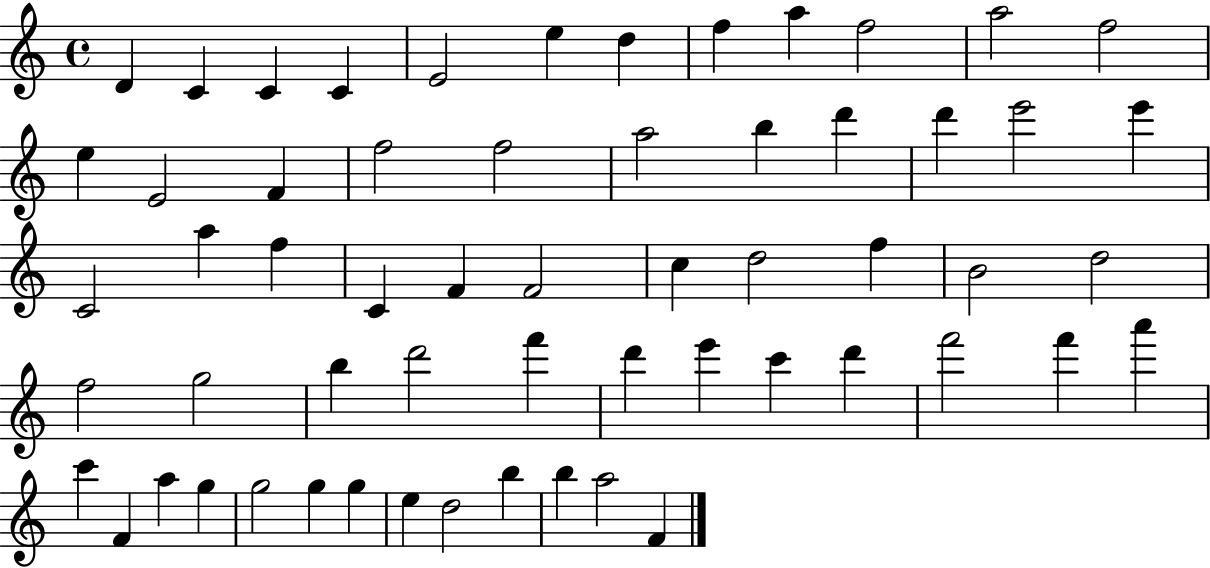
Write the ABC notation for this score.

X:1
T:
M:C
L:1/8
K:C
D2 C2 C2 C2 | E4 e2 d2 | f2 a2 f4 | a4 f4 |
e2 E4 F2 | f4 f4 | a4 b2 d'2 | d'2 e'4 e'2 |
C4 a2 f2 | C2 F2 F4 | c2 d4 f2 | B4 d4 |
f4 g4 | b2 d'4 f'2 | d'2 e'2 c'2 d'2 | f'4 f'2 a'2 |
c'2 F2 a2 g2 | g4 g2 g2 | e2 d4 b2 | b2 a4 F2 |]